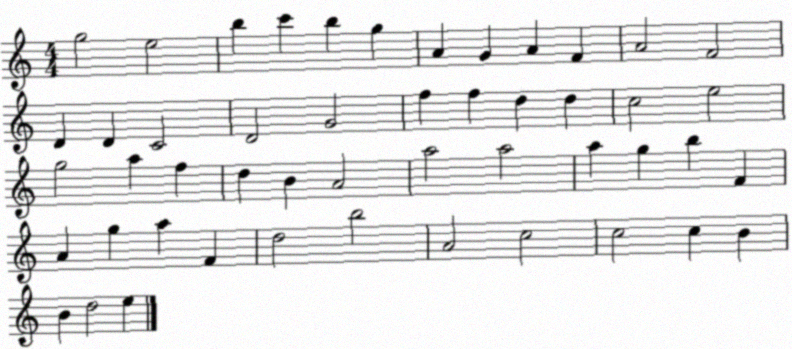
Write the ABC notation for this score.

X:1
T:
M:4/4
L:1/8
K:C
g4 e4 | b2 c'2 b2 g2 | A2 G2 A2 F2 | A4 F4 |
D2 D2 C4 | D4 G4 | f2 f2 d2 d2 | c4 e4 |
g4 a2 f2 | d2 B2 A4 | a4 a4 | a2 g2 b2 F2 |
A2 g2 a2 F2 | d4 b4 | A4 c4 | c4 c2 B2 |
B2 d4 e2 |]